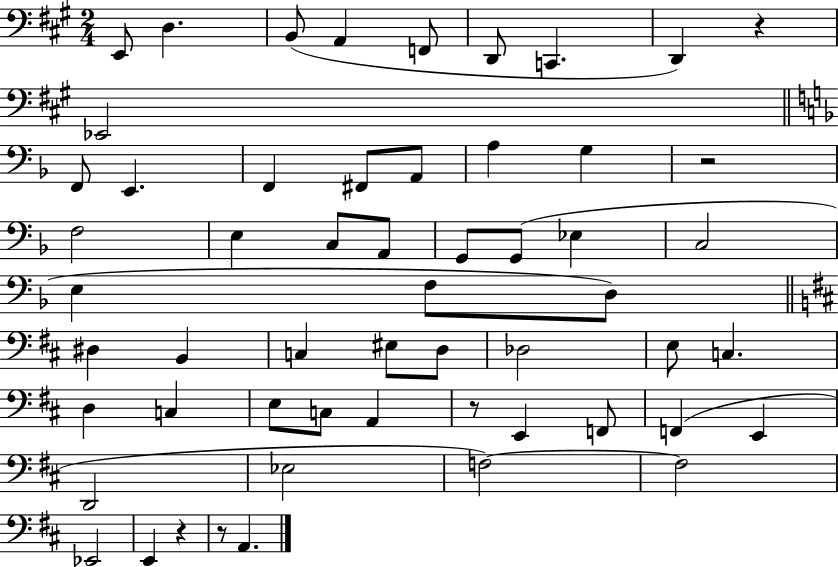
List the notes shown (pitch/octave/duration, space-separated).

E2/e D3/q. B2/e A2/q F2/e D2/e C2/q. D2/q R/q Eb2/h F2/e E2/q. F2/q F#2/e A2/e A3/q G3/q R/h F3/h E3/q C3/e A2/e G2/e G2/e Eb3/q C3/h E3/q F3/e D3/e D#3/q B2/q C3/q E#3/e D3/e Db3/h E3/e C3/q. D3/q C3/q E3/e C3/e A2/q R/e E2/q F2/e F2/q E2/q D2/h Eb3/h F3/h F3/h Eb2/h E2/q R/q R/e A2/q.